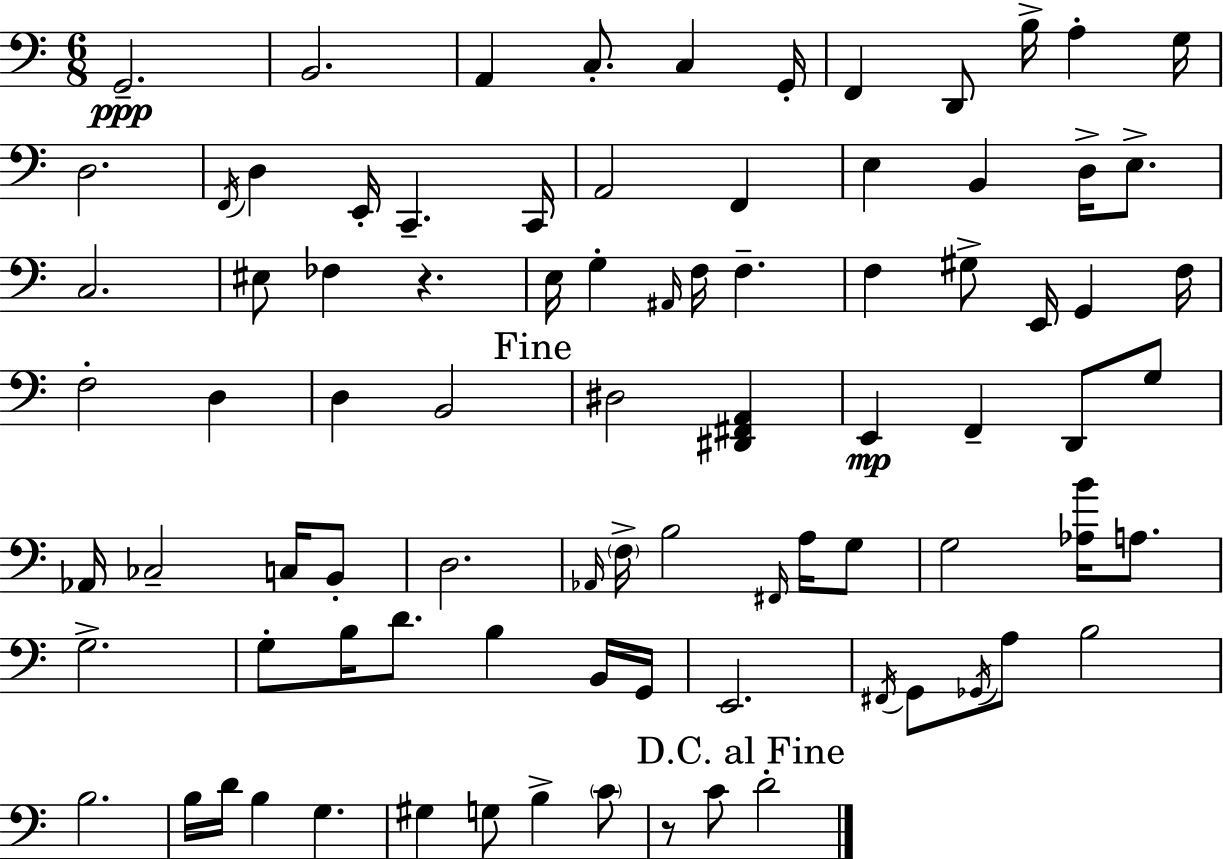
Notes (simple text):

G2/h. B2/h. A2/q C3/e. C3/q G2/s F2/q D2/e B3/s A3/q G3/s D3/h. {F2/s} D3/q E2/s C2/q. C2/s A2/h F2/q E3/q B2/q D3/s E3/e. C3/h. E#3/e Fb3/q R/q. E3/s G3/q {A#2/s} F3/s F3/q. F3/q G#3/e E2/s G2/q F3/s F3/h D3/q D3/q B2/h D#3/h [D#2,F#2,A2]/q E2/q F2/q D2/e G3/e Ab2/s Cb3/h C3/s B2/e D3/h. {Ab2/s} F3/s B3/h {F#2/s} A3/s G3/e G3/h [Ab3,B4]/s A3/e. G3/h. G3/e B3/s D4/e. B3/q B2/s G2/s E2/h. {F#2/s} G2/e {Gb2/s} A3/e B3/h B3/h. B3/s D4/s B3/q G3/q. G#3/q G3/e B3/q C4/e R/e C4/e D4/h